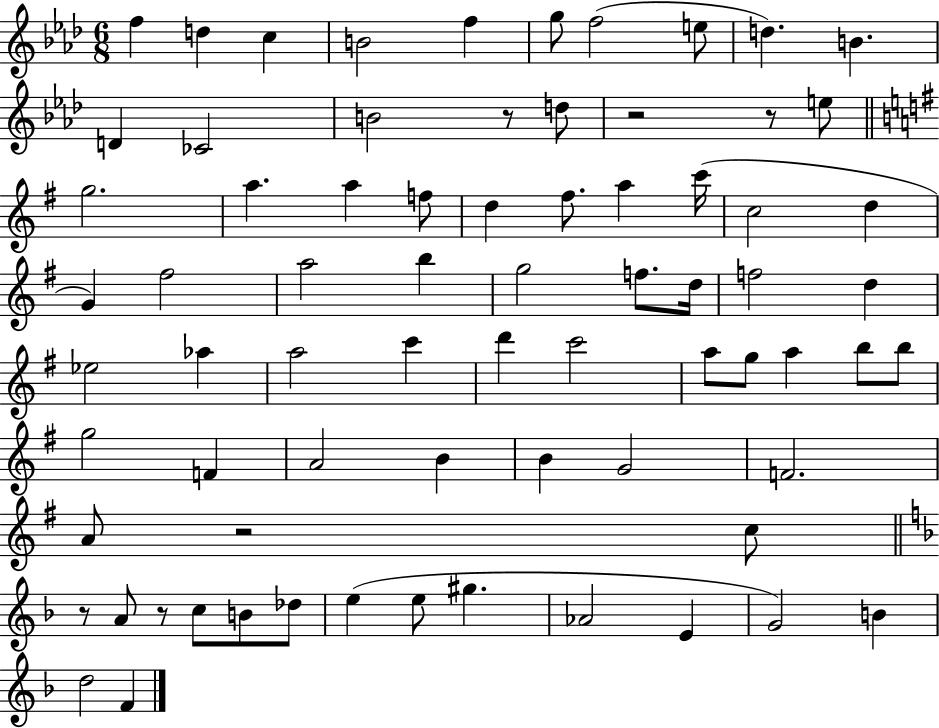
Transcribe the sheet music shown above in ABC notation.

X:1
T:
M:6/8
L:1/8
K:Ab
f2 =d2 c2 | =B4 f2 | g (f4 =e | =d3) =B3 |
=D2 _C4 | =B4 z =d | z4 z =e ||
K:G
g6 | a3 a2 =f | d2 f3/2 a2 (c'/2 | c4 d2 |
G2) f4 | a4 b2 | g4 =f3/2 d/2 | =f4 d2 |
_e4 _a2 | a4 c'2 | d'2 c'4 | a g a2 b b |
g4 =F2 | A4 B2 | B2 G4 | =F6 |
A z4 c ||
K:Dm
z A z c =B _d | (e2 e ^g3 | _A4 E2 | G4) =B2 |
d4 F2 |]